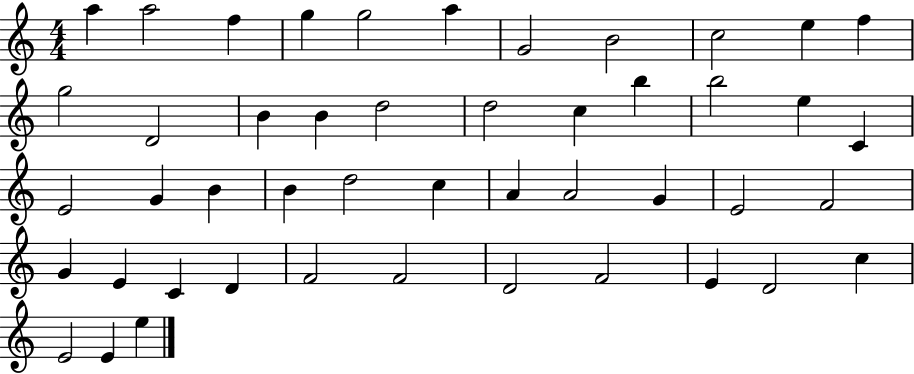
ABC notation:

X:1
T:
M:4/4
L:1/8
K:C
a2 a4 f2 | g2 g4 a2 | G4 B4 | c4 e2 f2 |
g4 D4 | B2 B2 d4 | d4 c2 b2 | b4 e2 C2 |
E4 G2 B2 | B2 d4 c2 | A2 A4 G2 | E4 F4 |
G2 E2 C2 D2 | F4 F4 | D4 F4 | E2 D4 c2 |
E4 E2 e2 |]